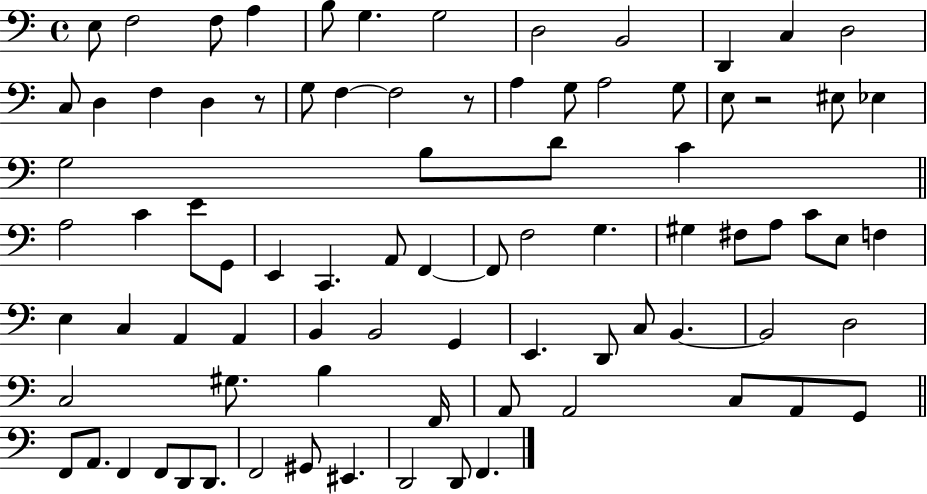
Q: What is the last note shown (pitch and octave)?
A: F2